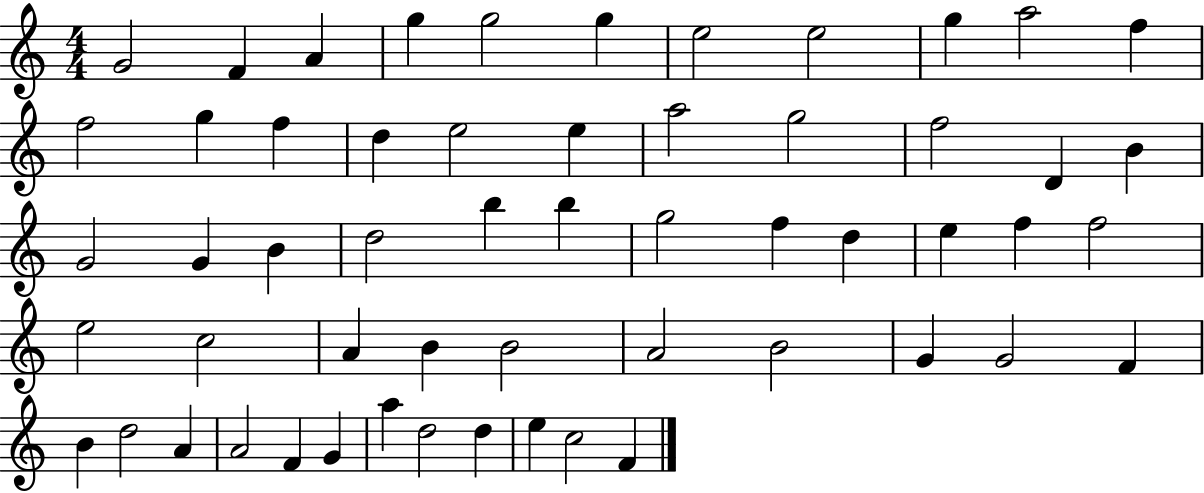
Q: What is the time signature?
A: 4/4